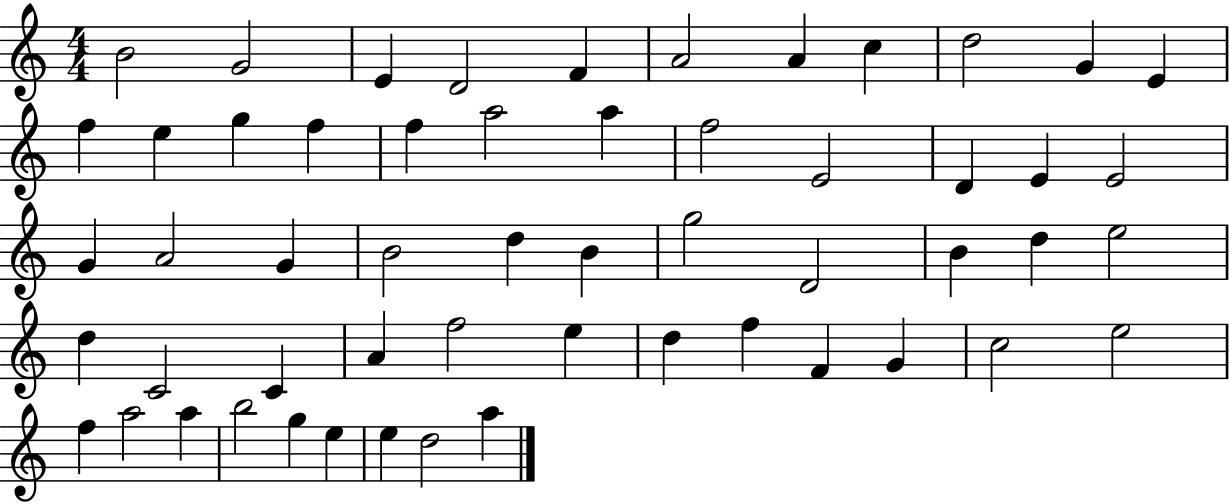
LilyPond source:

{
  \clef treble
  \numericTimeSignature
  \time 4/4
  \key c \major
  b'2 g'2 | e'4 d'2 f'4 | a'2 a'4 c''4 | d''2 g'4 e'4 | \break f''4 e''4 g''4 f''4 | f''4 a''2 a''4 | f''2 e'2 | d'4 e'4 e'2 | \break g'4 a'2 g'4 | b'2 d''4 b'4 | g''2 d'2 | b'4 d''4 e''2 | \break d''4 c'2 c'4 | a'4 f''2 e''4 | d''4 f''4 f'4 g'4 | c''2 e''2 | \break f''4 a''2 a''4 | b''2 g''4 e''4 | e''4 d''2 a''4 | \bar "|."
}